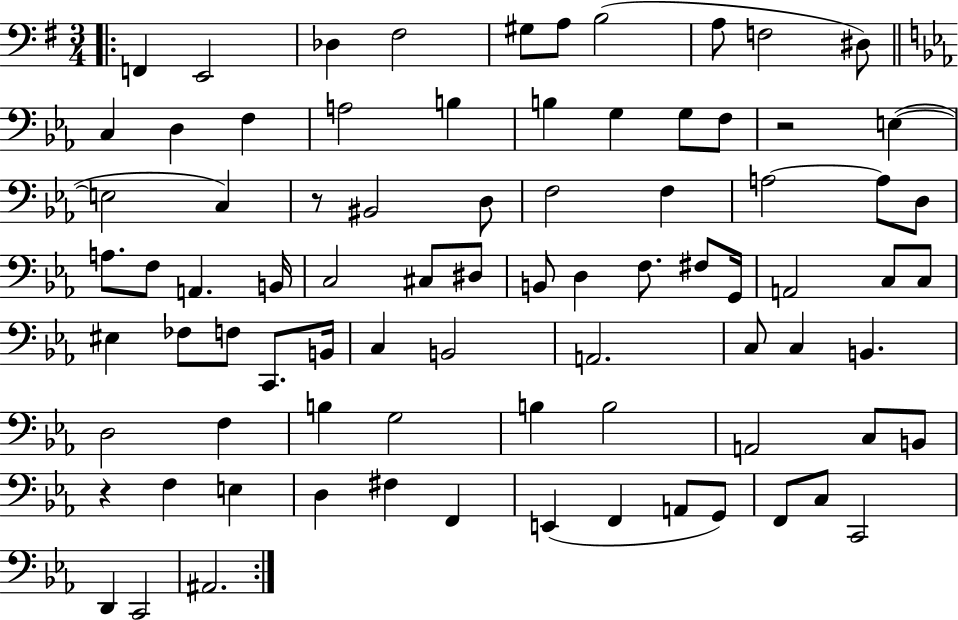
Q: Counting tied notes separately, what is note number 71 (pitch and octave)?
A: F2